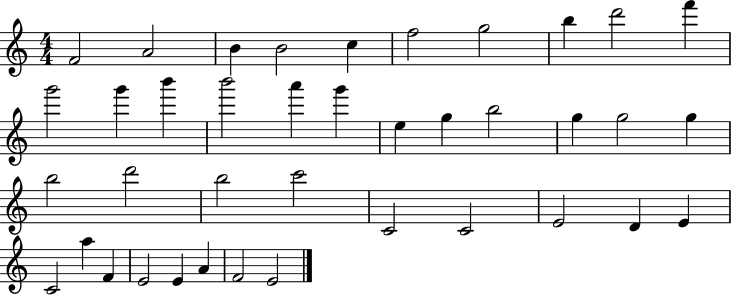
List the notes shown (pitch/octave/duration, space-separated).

F4/h A4/h B4/q B4/h C5/q F5/h G5/h B5/q D6/h F6/q G6/h G6/q B6/q B6/h A6/q G6/q E5/q G5/q B5/h G5/q G5/h G5/q B5/h D6/h B5/h C6/h C4/h C4/h E4/h D4/q E4/q C4/h A5/q F4/q E4/h E4/q A4/q F4/h E4/h